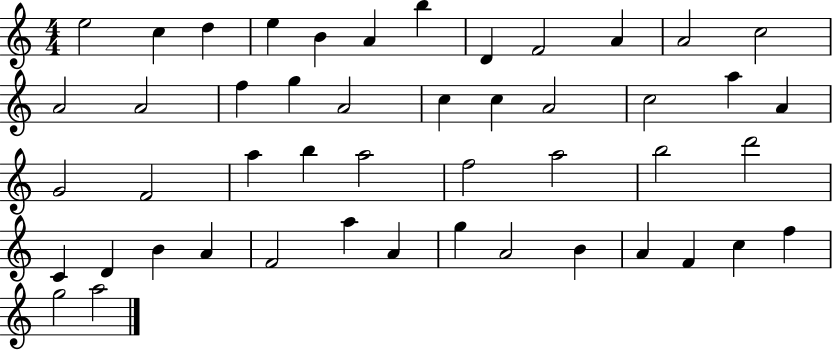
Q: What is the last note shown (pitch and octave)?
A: A5